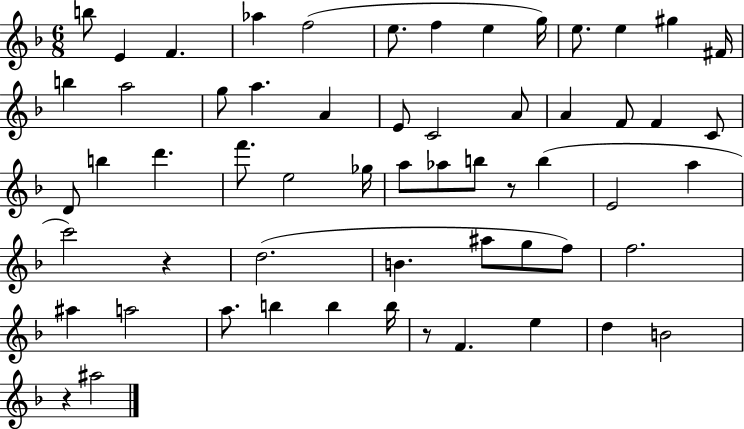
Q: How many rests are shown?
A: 4